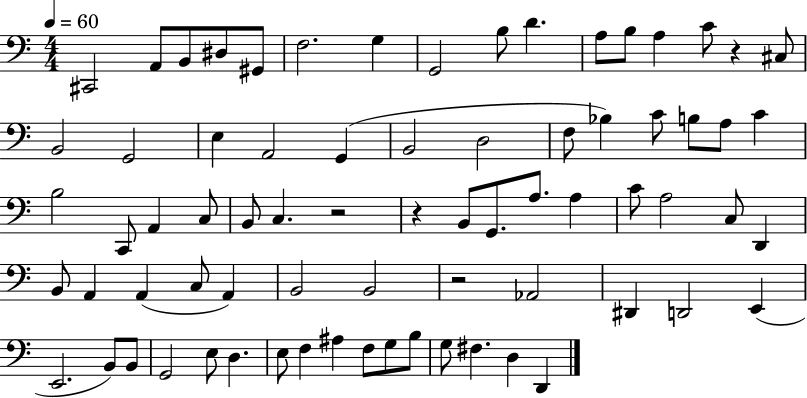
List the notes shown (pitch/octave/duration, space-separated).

C#2/h A2/e B2/e D#3/e G#2/e F3/h. G3/q G2/h B3/e D4/q. A3/e B3/e A3/q C4/e R/q C#3/e B2/h G2/h E3/q A2/h G2/q B2/h D3/h F3/e Bb3/q C4/e B3/e A3/e C4/q B3/h C2/e A2/q C3/e B2/e C3/q. R/h R/q B2/e G2/e. A3/e. A3/q C4/e A3/h C3/e D2/q B2/e A2/q A2/q C3/e A2/q B2/h B2/h R/h Ab2/h D#2/q D2/h E2/q E2/h. B2/e B2/e G2/h E3/e D3/q. E3/e F3/q A#3/q F3/e G3/e B3/e G3/e F#3/q. D3/q D2/q